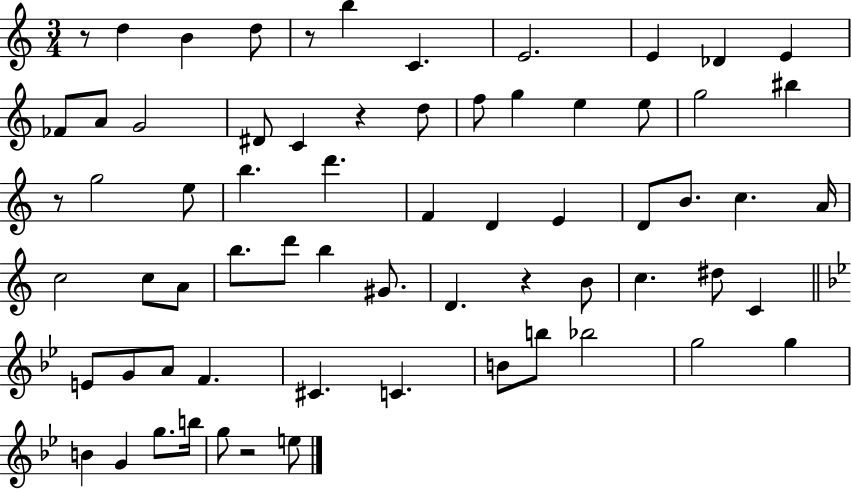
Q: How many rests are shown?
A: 6